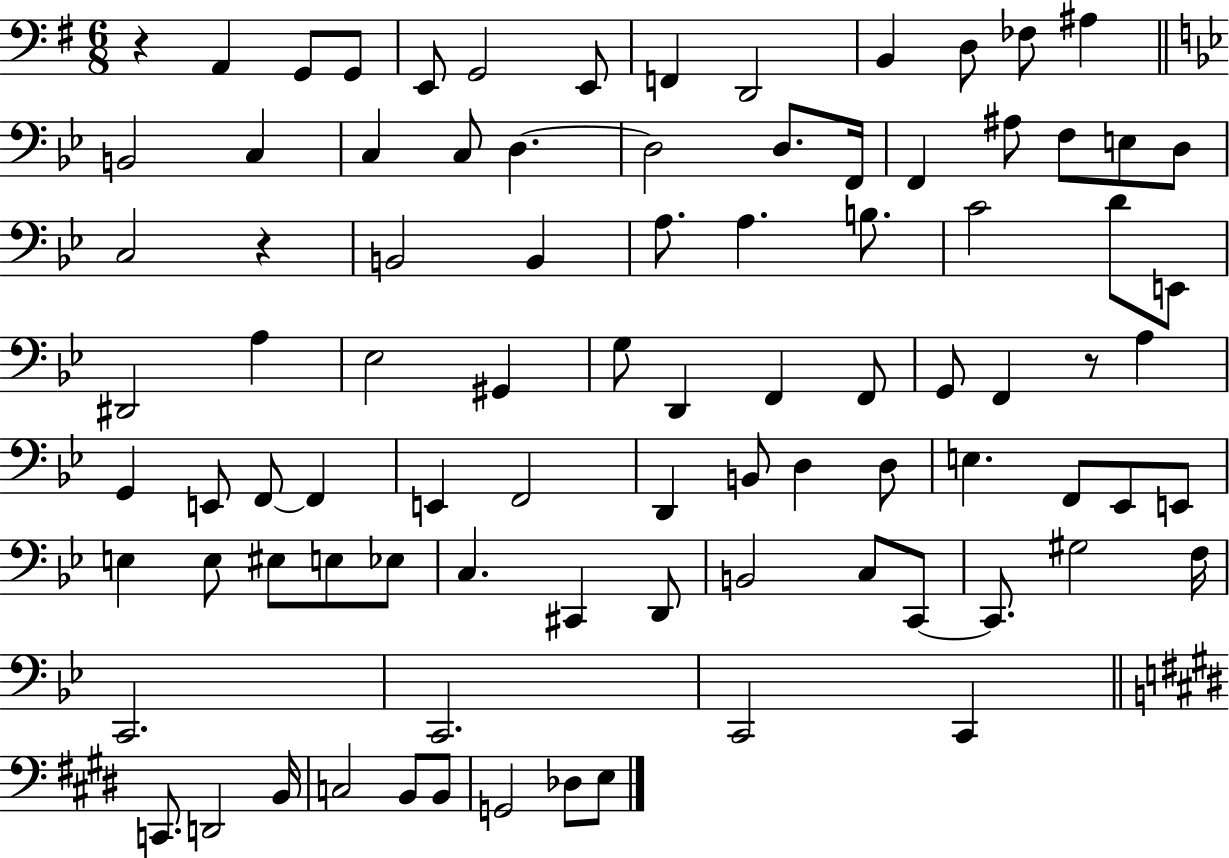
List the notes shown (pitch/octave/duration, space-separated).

R/q A2/q G2/e G2/e E2/e G2/h E2/e F2/q D2/h B2/q D3/e Fb3/e A#3/q B2/h C3/q C3/q C3/e D3/q. D3/h D3/e. F2/s F2/q A#3/e F3/e E3/e D3/e C3/h R/q B2/h B2/q A3/e. A3/q. B3/e. C4/h D4/e E2/e D#2/h A3/q Eb3/h G#2/q G3/e D2/q F2/q F2/e G2/e F2/q R/e A3/q G2/q E2/e F2/e F2/q E2/q F2/h D2/q B2/e D3/q D3/e E3/q. F2/e Eb2/e E2/e E3/q E3/e E#3/e E3/e Eb3/e C3/q. C#2/q D2/e B2/h C3/e C2/e C2/e. G#3/h F3/s C2/h. C2/h. C2/h C2/q C2/e. D2/h B2/s C3/h B2/e B2/e G2/h Db3/e E3/e